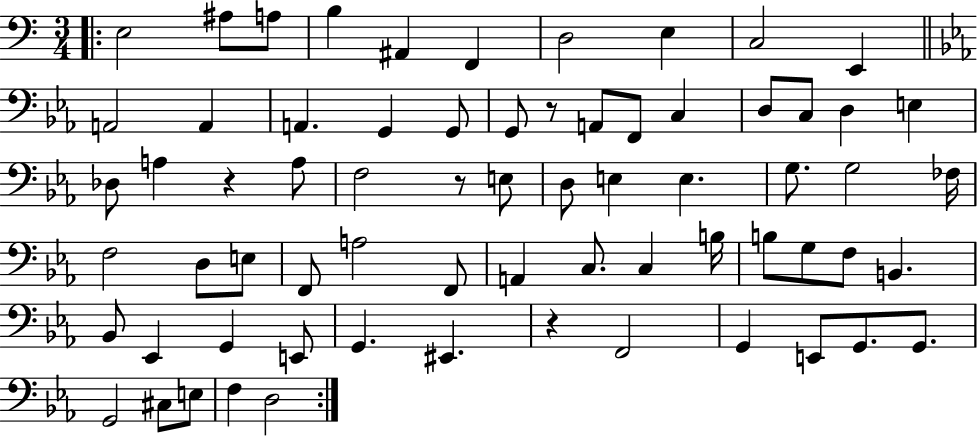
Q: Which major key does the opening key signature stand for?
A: C major